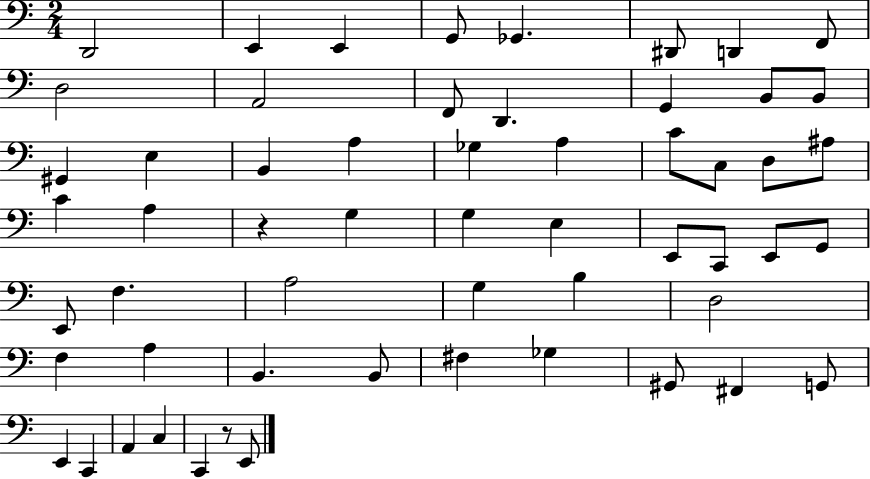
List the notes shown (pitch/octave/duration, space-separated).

D2/h E2/q E2/q G2/e Gb2/q. D#2/e D2/q F2/e D3/h A2/h F2/e D2/q. G2/q B2/e B2/e G#2/q E3/q B2/q A3/q Gb3/q A3/q C4/e C3/e D3/e A#3/e C4/q A3/q R/q G3/q G3/q E3/q E2/e C2/e E2/e G2/e E2/e F3/q. A3/h G3/q B3/q D3/h F3/q A3/q B2/q. B2/e F#3/q Gb3/q G#2/e F#2/q G2/e E2/q C2/q A2/q C3/q C2/q R/e E2/e